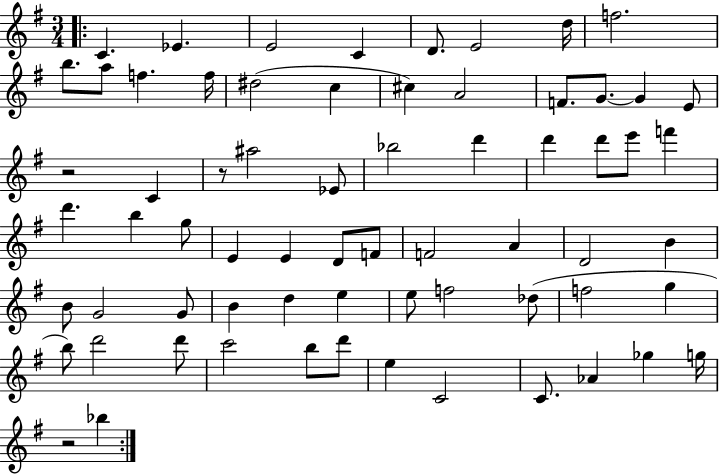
{
  \clef treble
  \numericTimeSignature
  \time 3/4
  \key g \major
  \repeat volta 2 { \bar ".|:" c'4. ees'4. | e'2 c'4 | d'8. e'2 d''16 | f''2. | \break b''8. a''8 f''4. f''16 | dis''2( c''4 | cis''4) a'2 | f'8. g'8.~ g'4 e'8 | \break r2 c'4 | r8 ais''2 ees'8 | bes''2 d'''4 | d'''4 d'''8 e'''8 f'''4 | \break d'''4. b''4 g''8 | e'4 e'4 d'8 f'8 | f'2 a'4 | d'2 b'4 | \break b'8 g'2 g'8 | b'4 d''4 e''4 | e''8 f''2 des''8( | f''2 g''4 | \break b''8) d'''2 d'''8 | c'''2 b''8 d'''8 | e''4 c'2 | c'8. aes'4 ges''4 g''16 | \break r2 bes''4 | }
}